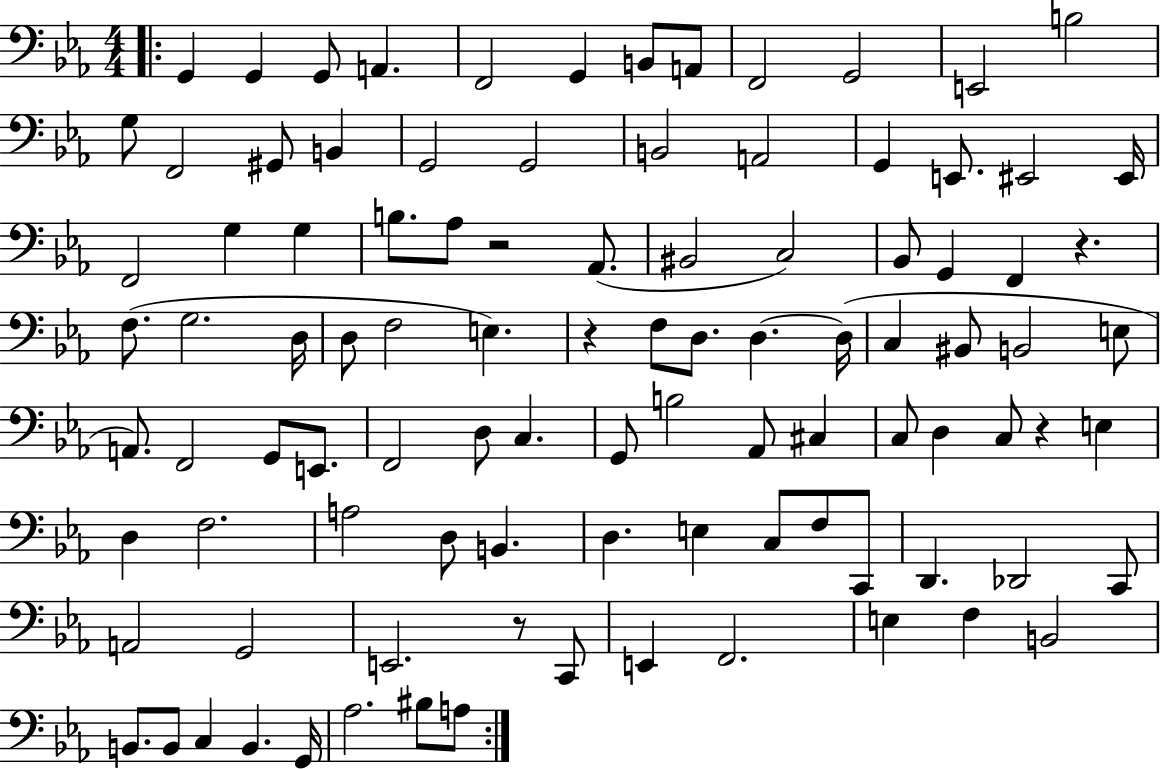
X:1
T:
M:4/4
L:1/8
K:Eb clef=bass
|: G,,2 G,,2 G,, =A,,3 | F,,4 G,,2 =B,, =A,, | F,,4 G,,4 | =E,,4 =B,4 |
G, F,,4 ^G,, =B,,2 | G,,4 G,,4 | =B,,4 =A,,4 | G,,2 =E,,3/2 ^E,,4 ^E,,/2 |
F,,4 G,2 G,2 | =B,3/2 A, z4 (A,,3/2 | ^B,,4 C,4) | B,, G,,2 F,,2 z3 |
(F,3/2 G,6 D,/2 | D, F,4 =E,3) | z2 F, D,3/2 D,3- (D,/2 | C,2 ^B,, =B,,4 =E, |
=A,,3/2) F,,4 G,, =E,,3/2 | F,,4 D, C,3 | G,, =B,4 A,, ^C,2 | C, D,2 C, z2 =E,2 |
D,2 F,6 | =A,4 D, =B,,3 | D,3 =E,2 C, F, C,, | D,,3 _D,,4 C,, |
=A,,4 G,,4 | =E,,6 z C,, | =E,,2 F,,6 | =E,2 F,2 =B,,4 |
=B,,3/2 =B,, C,2 =B,,3 G,,/2 | A,6 ^B, =A, :|